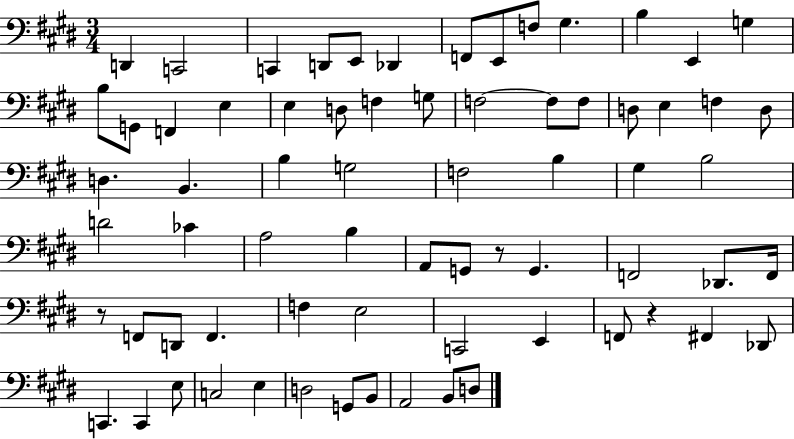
D2/q C2/h C2/q D2/e E2/e Db2/q F2/e E2/e F3/e G#3/q. B3/q E2/q G3/q B3/e G2/e F2/q E3/q E3/q D3/e F3/q G3/e F3/h F3/e F3/e D3/e E3/q F3/q D3/e D3/q. B2/q. B3/q G3/h F3/h B3/q G#3/q B3/h D4/h Cb4/q A3/h B3/q A2/e G2/e R/e G2/q. F2/h Db2/e. F2/s R/e F2/e D2/e F2/q. F3/q E3/h C2/h E2/q F2/e R/q F#2/q Db2/e C2/q. C2/q E3/e C3/h E3/q D3/h G2/e B2/e A2/h B2/e D3/e